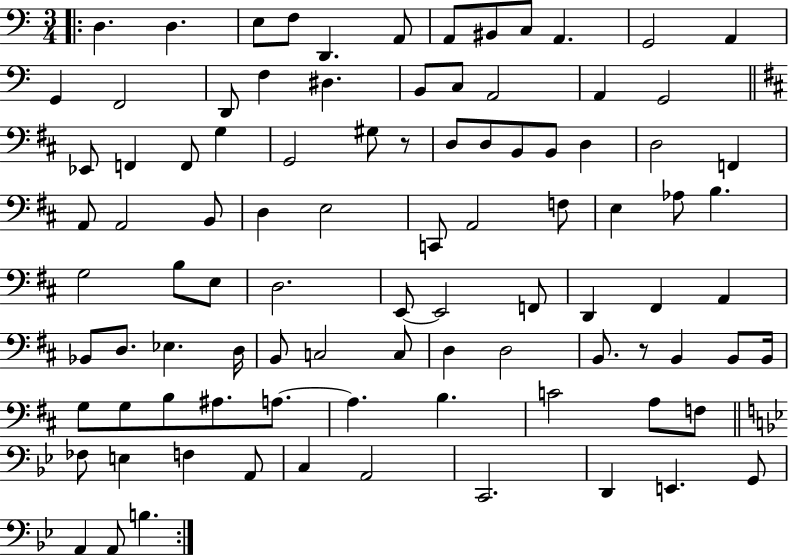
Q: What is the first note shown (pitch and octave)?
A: D3